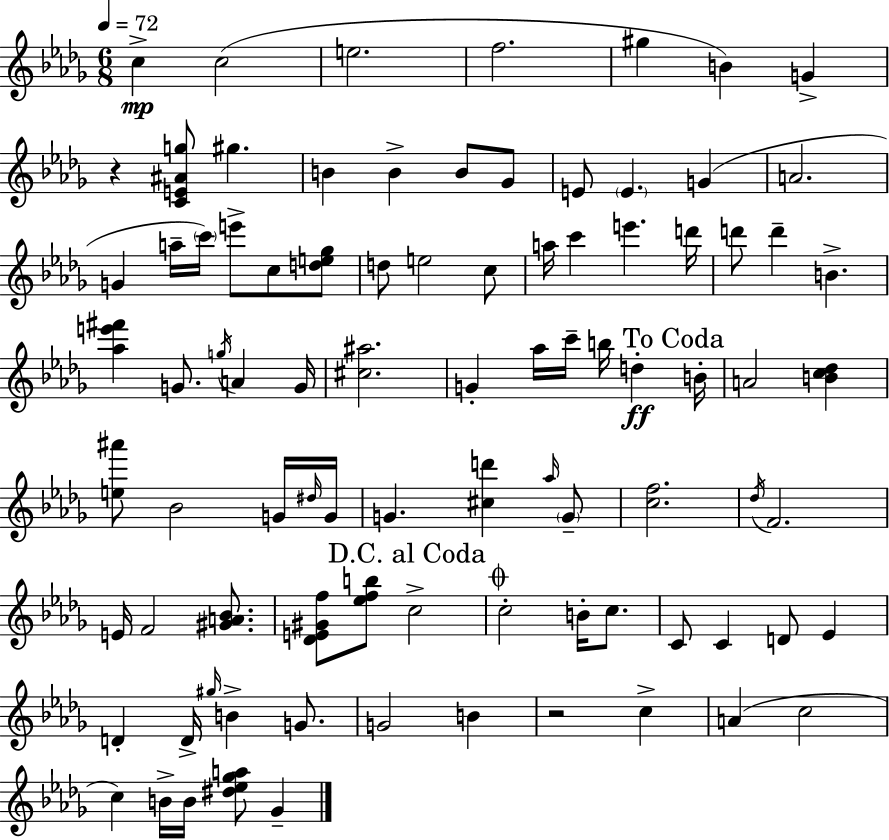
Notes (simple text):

C5/q C5/h E5/h. F5/h. G#5/q B4/q G4/q R/q [C4,E4,A#4,G5]/e G#5/q. B4/q B4/q B4/e Gb4/e E4/e E4/q. G4/q A4/h. G4/q A5/s C6/s E6/e C5/e [D5,E5,Gb5]/e D5/e E5/h C5/e A5/s C6/q E6/q. D6/s D6/e D6/q B4/q. [Ab5,E6,F#6]/q G4/e. {G5/s} A4/q G4/s [C#5,A#5]/h. G4/q Ab5/s C6/s B5/s D5/q B4/s A4/h [B4,C5,Db5]/q [E5,A#6]/e Bb4/h G4/s {D#5/s} G4/s G4/q. [C#5,D6]/q {Ab5/s} G4/e [C5,F5]/h. {Db5/s} F4/h. E4/s F4/h [G#4,A4,Bb4]/e. [Db4,E4,G#4,F5]/e [Eb5,F5,B5]/e C5/h C5/h B4/s C5/e. C4/e C4/q D4/e Eb4/q D4/q D4/s {G#5/s} B4/q G4/e. G4/h B4/q R/h C5/q A4/q C5/h C5/q B4/s B4/s [D#5,Eb5,Gb5,A5]/e Gb4/q